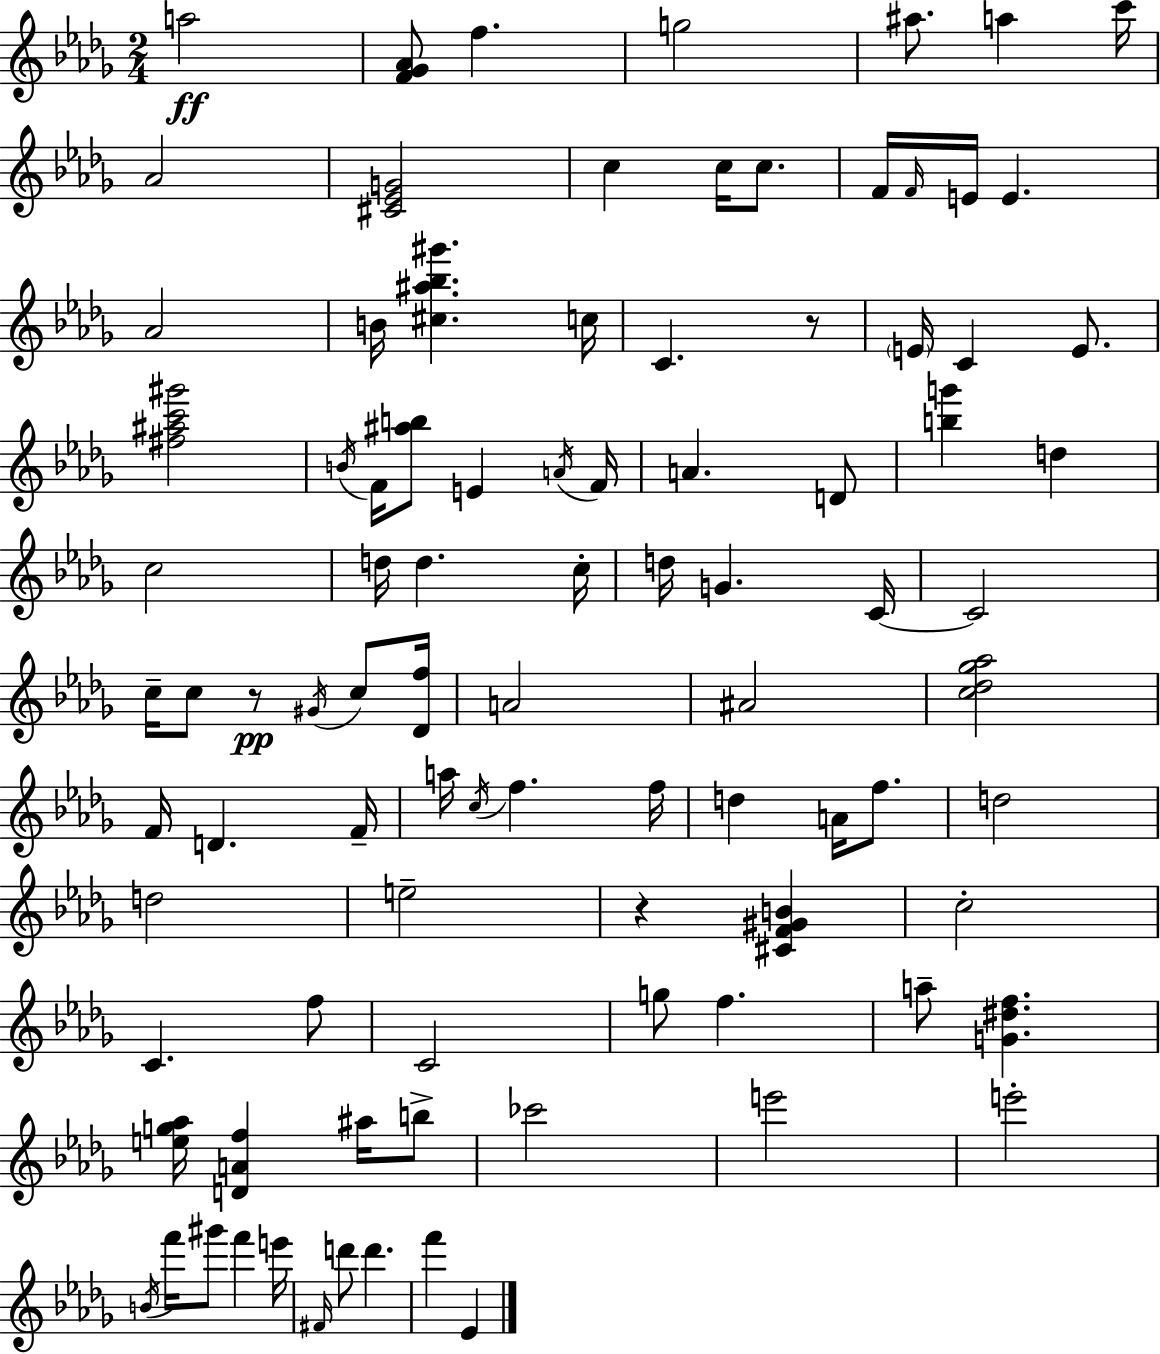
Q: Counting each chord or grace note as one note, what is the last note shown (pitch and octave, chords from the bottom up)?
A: Eb4